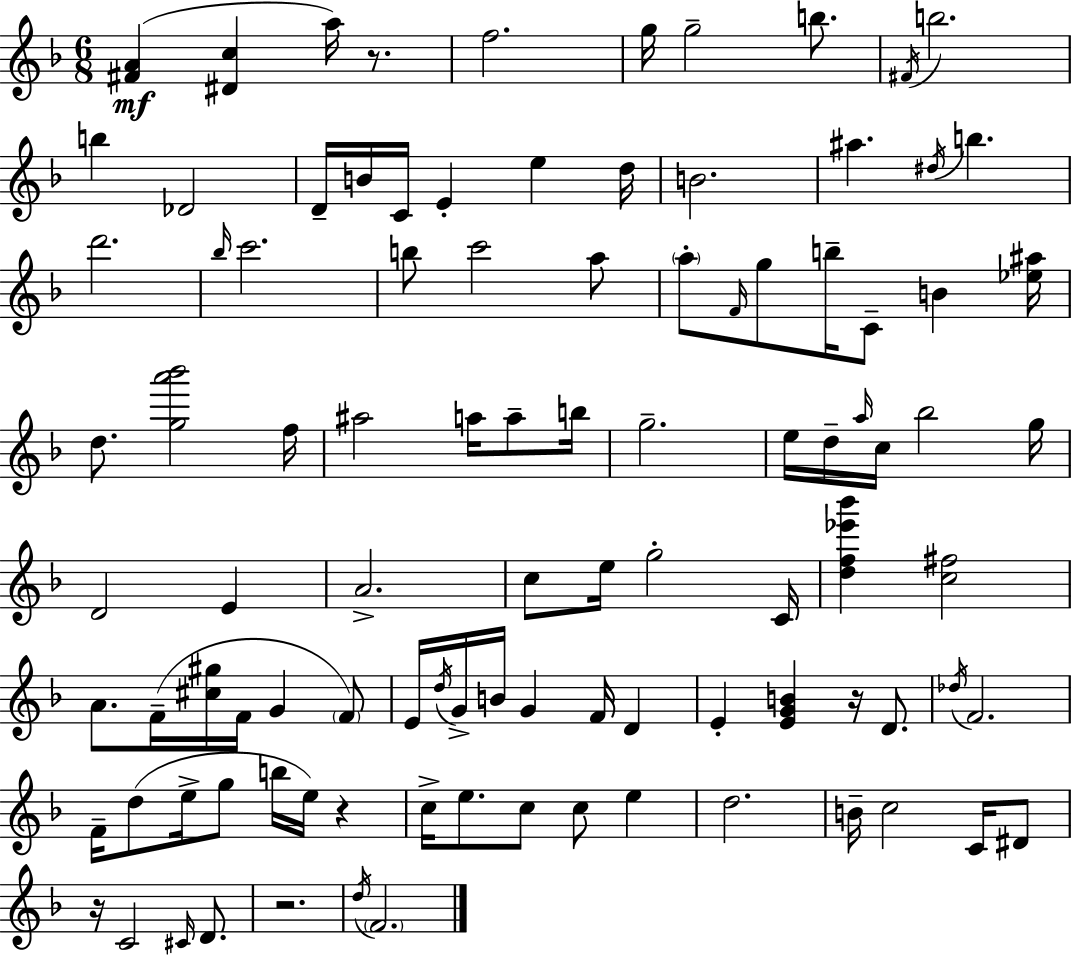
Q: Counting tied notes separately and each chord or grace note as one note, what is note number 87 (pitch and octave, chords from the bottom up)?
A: D5